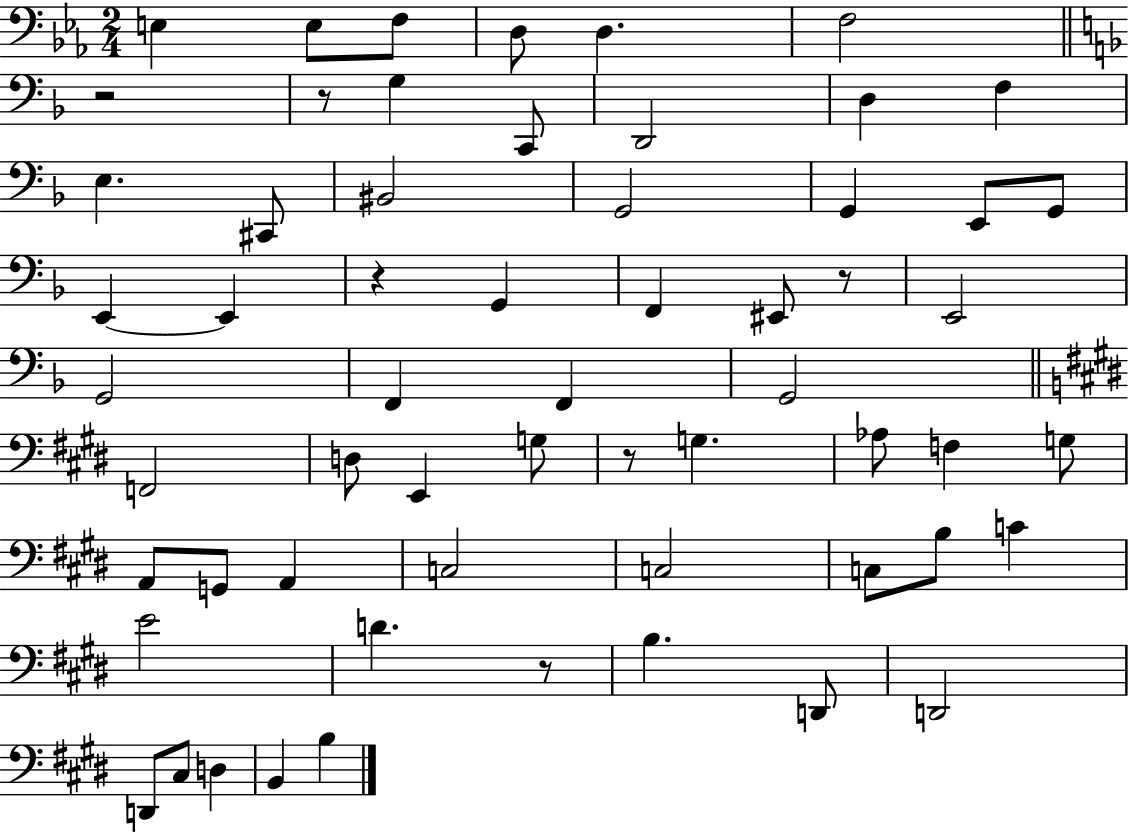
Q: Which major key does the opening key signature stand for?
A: Eb major